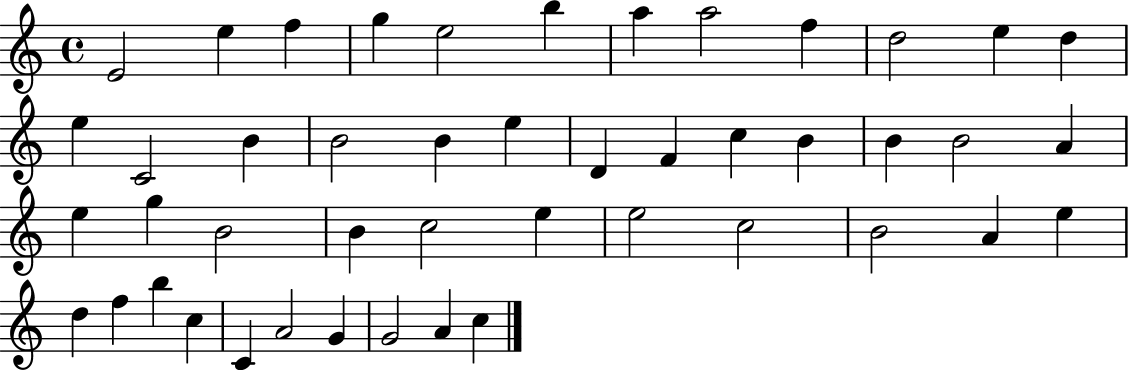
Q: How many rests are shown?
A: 0